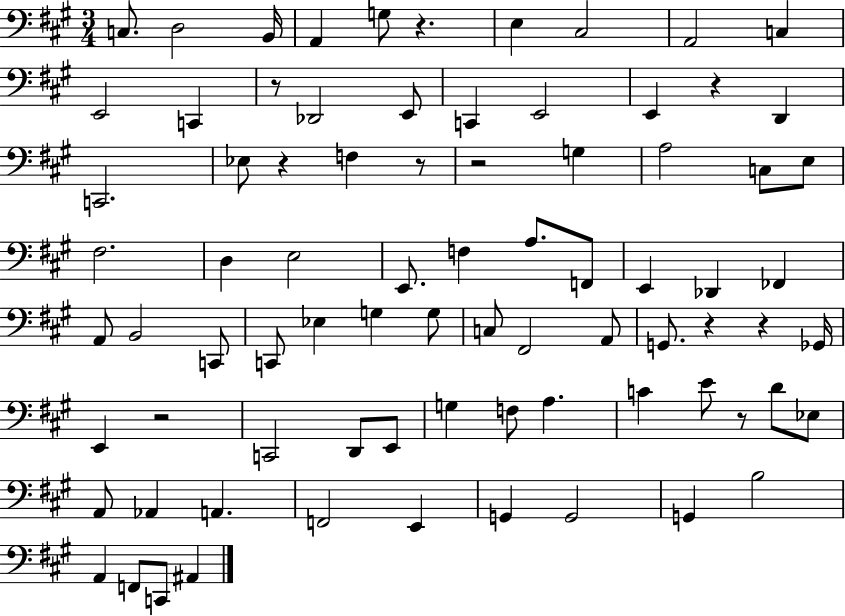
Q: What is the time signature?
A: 3/4